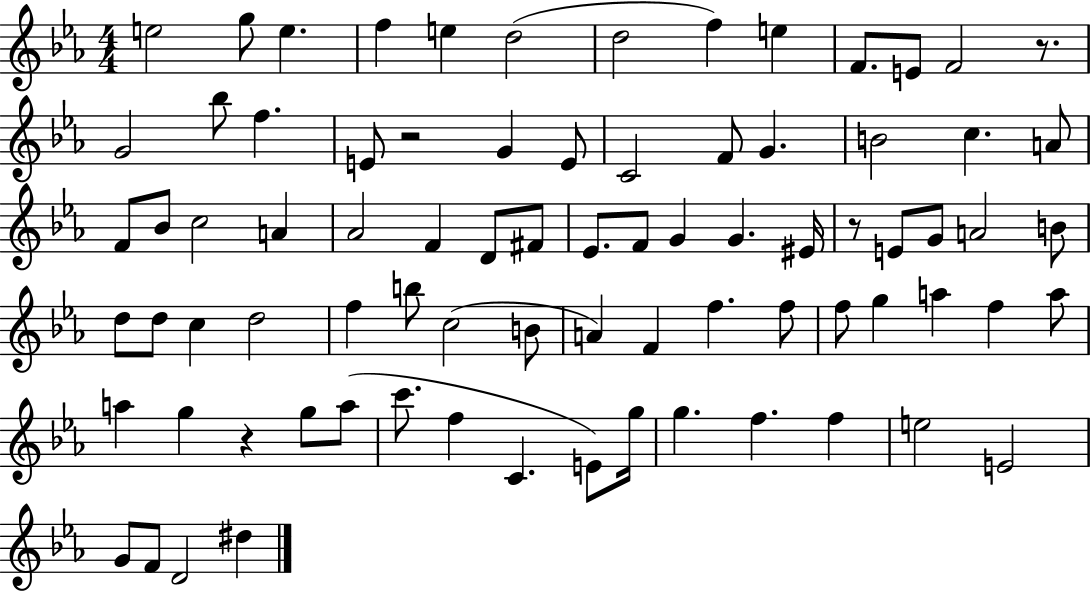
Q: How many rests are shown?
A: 4